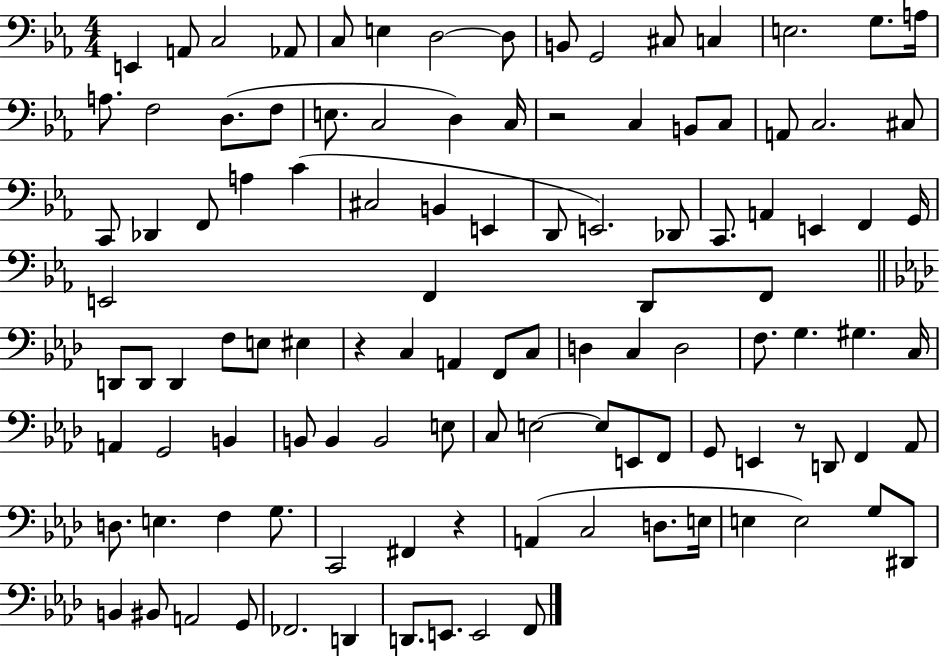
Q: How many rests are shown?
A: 4